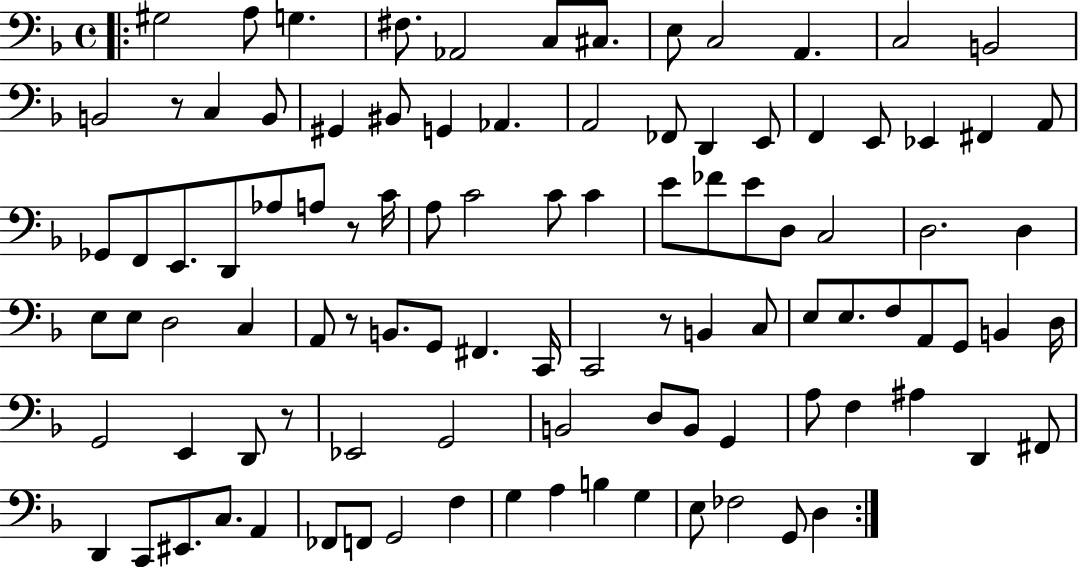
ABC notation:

X:1
T:
M:C
L:1/8
K:F clef=bass
|: ^G,4 A, =G,3 | ^F,3/2 _A,,4 C, ^C,3/2 | E, C,4 A,,3 | C,4 =B,,4 |
=B,,4 z C,2 =B,, | ^G,,2 ^B,, =G,,2 _A,,3 | A,,4 _F,, D,,2 E,, | F,,2 E,, _E,,2 ^F,,2 A,, |
_G,, F,, E,,3/2 D,, _A, =A, z C/2 | A, C4 C C2 | E _F E D, C,4 | D,6 D,2 |
E, E, D,4 C,2 | A,, z =B,,3/2 G,, ^F,,3 C,,/2 | C,,4 z =B,,2 C, | E, E,3/2 F, A,, G,, =B,,2 D,/2 |
G,,4 E,,2 D,, z | _E,,4 G,,4 | =B,,4 D, =B,, G,,2 | A, F,2 ^A,2 D,,2 ^F,, |
D,,2 C,, ^E,,3/2 C,3/2 A,,2 | _F,, =F,, G,,4 =F,2 | G,2 A,2 =B,2 G,2 | E, _F,4 G,, D,2 :|